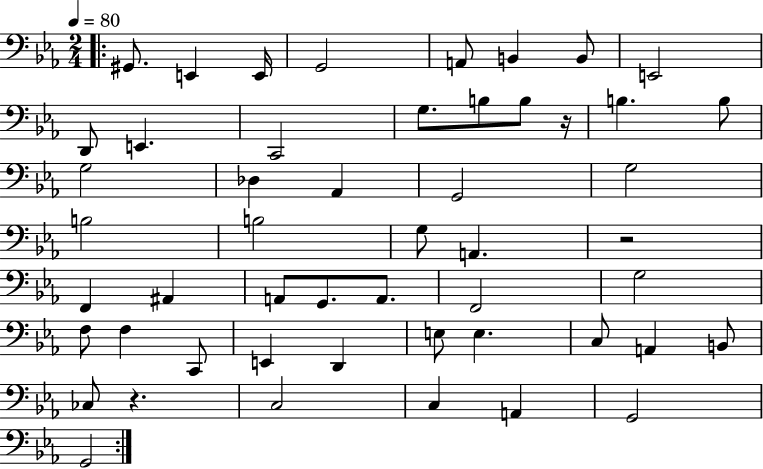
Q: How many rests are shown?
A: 3